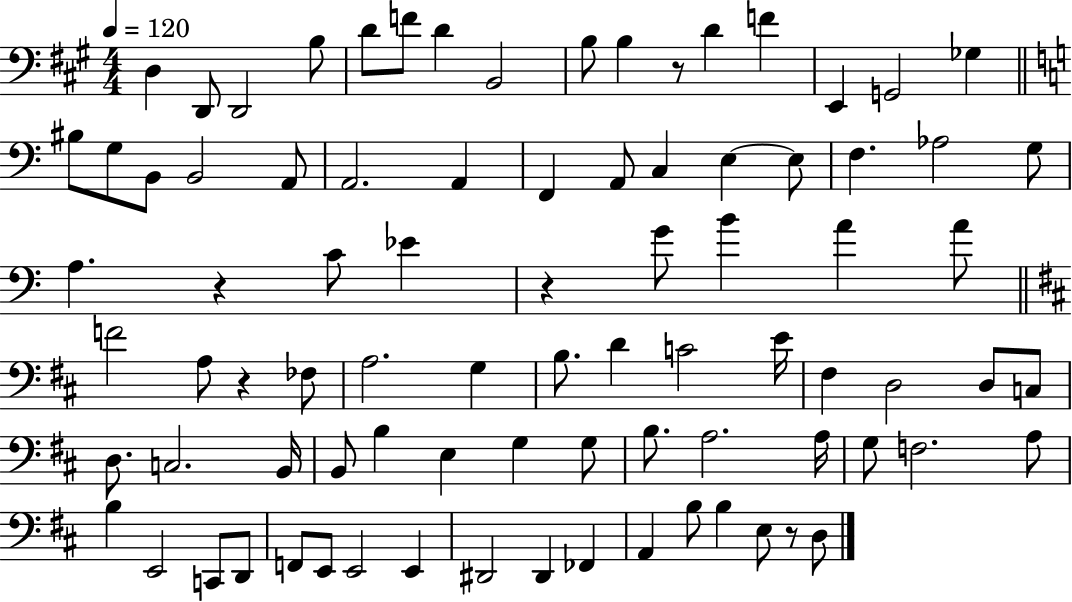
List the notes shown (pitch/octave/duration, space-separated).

D3/q D2/e D2/h B3/e D4/e F4/e D4/q B2/h B3/e B3/q R/e D4/q F4/q E2/q G2/h Gb3/q B#3/e G3/e B2/e B2/h A2/e A2/h. A2/q F2/q A2/e C3/q E3/q E3/e F3/q. Ab3/h G3/e A3/q. R/q C4/e Eb4/q R/q G4/e B4/q A4/q A4/e F4/h A3/e R/q Fb3/e A3/h. G3/q B3/e. D4/q C4/h E4/s F#3/q D3/h D3/e C3/e D3/e. C3/h. B2/s B2/e B3/q E3/q G3/q G3/e B3/e. A3/h. A3/s G3/e F3/h. A3/e B3/q E2/h C2/e D2/e F2/e E2/e E2/h E2/q D#2/h D#2/q Fb2/q A2/q B3/e B3/q E3/e R/e D3/e